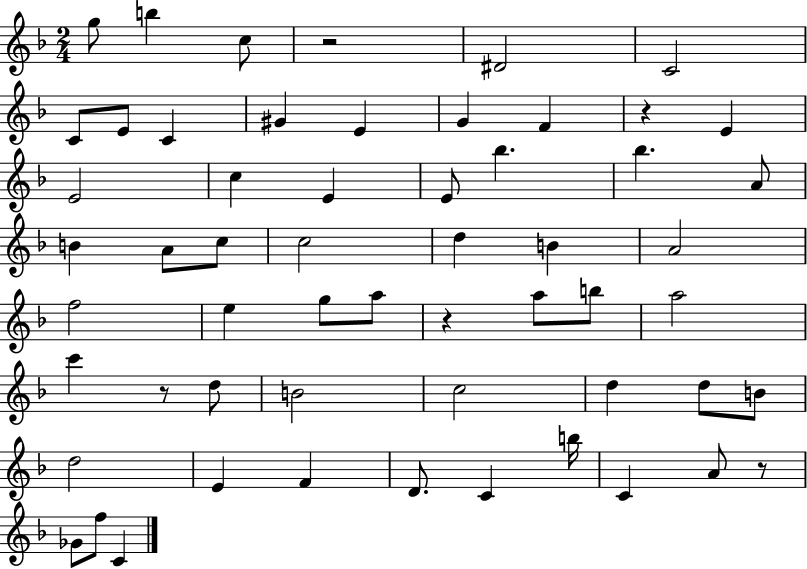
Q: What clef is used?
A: treble